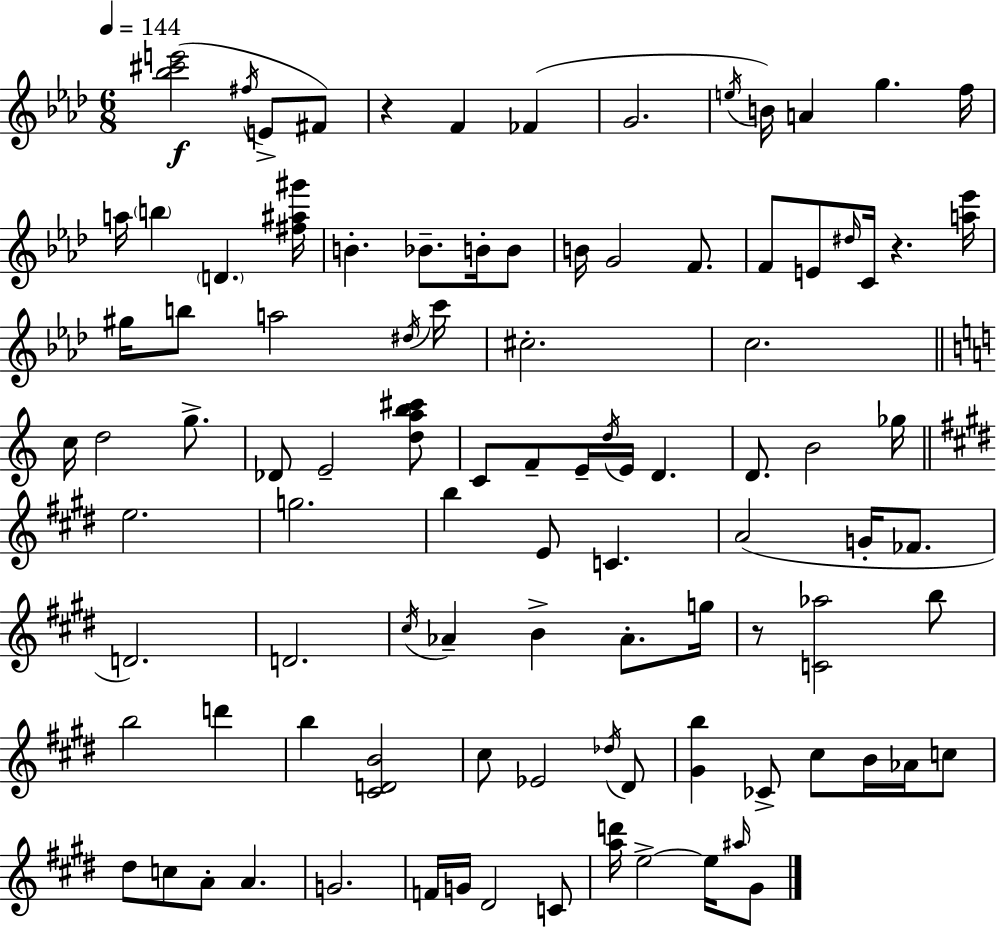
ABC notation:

X:1
T:
M:6/8
L:1/8
Q:1/4=144
K:Ab
(!f![b^c'=e']4 {/^f/2} !accent!=E ^F) | z2 F2 (_F2 | G6 | {/=e/2} =B/2) =A2 g3 f/2 |
=a/2 =b2 =D3 [^f^a^g']/2 | .=B3 !tenuto!_B3/2 .=B/2 =B | =B/2 G4 F3/2 | F =E {^d/2} C/2 z3 [=a_e']/2 |
^g/2 =b =a4 {/^d/2} c'/2 | .^c6 | c6 ||
K:C
c/2 d4 !accent!g3/2 | _D !tenuto!E4 [=dab^c'] | C !tenuto!F !tenuto!E/2 {/d/2} E/2 D3 | D3/2 B4 _g/2 ||
K:E
e6 | =g6 | b2 E =C3 | (A4 .=G/2 _F3/2 |
=D6) | =D6 | {/c/2} !tenuto!_A2 !accent!B2 ._A3/2 =g/2 | z [=C_a]4 b |
b4 =d'2 | b2 [C=DB]4 | c _E4 {/_d/2} ^D | [Gb]2 !accent!_C ^c B/2 _A/2 =c |
d =c .A A3 | =G6 | =F/2 =G/2 D4 =C | [a=d']/2 !accent!e4- e/2 {^a/2} G |]